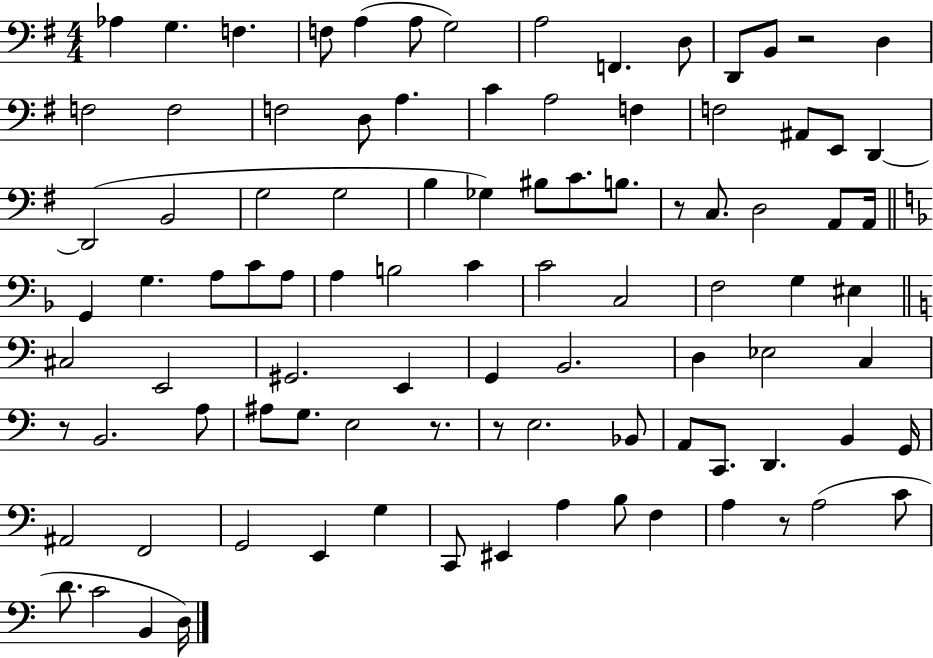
Ab3/q G3/q. F3/q. F3/e A3/q A3/e G3/h A3/h F2/q. D3/e D2/e B2/e R/h D3/q F3/h F3/h F3/h D3/e A3/q. C4/q A3/h F3/q F3/h A#2/e E2/e D2/q D2/h B2/h G3/h G3/h B3/q Gb3/q B#3/e C4/e. B3/e. R/e C3/e. D3/h A2/e A2/s G2/q G3/q. A3/e C4/e A3/e A3/q B3/h C4/q C4/h C3/h F3/h G3/q E#3/q C#3/h E2/h G#2/h. E2/q G2/q B2/h. D3/q Eb3/h C3/q R/e B2/h. A3/e A#3/e G3/e. E3/h R/e. R/e E3/h. Bb2/e A2/e C2/e. D2/q. B2/q G2/s A#2/h F2/h G2/h E2/q G3/q C2/e E#2/q A3/q B3/e F3/q A3/q R/e A3/h C4/e D4/e. C4/h B2/q D3/s